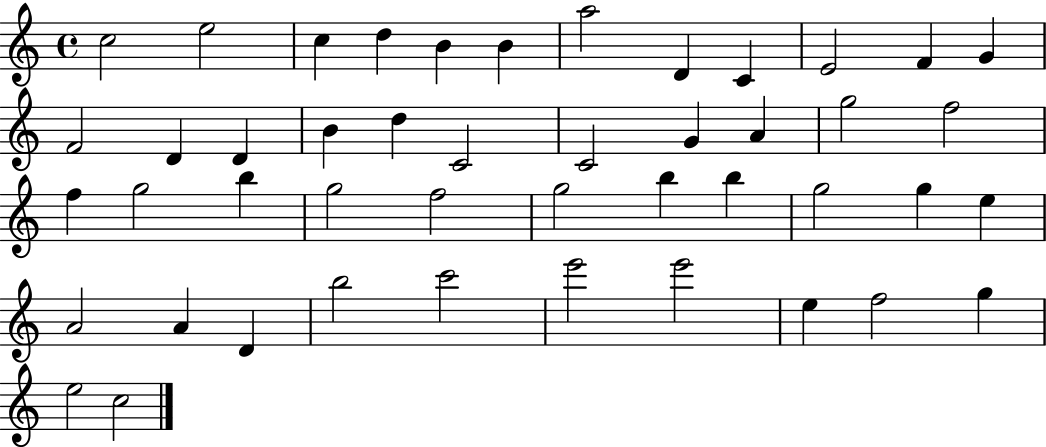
{
  \clef treble
  \time 4/4
  \defaultTimeSignature
  \key c \major
  c''2 e''2 | c''4 d''4 b'4 b'4 | a''2 d'4 c'4 | e'2 f'4 g'4 | \break f'2 d'4 d'4 | b'4 d''4 c'2 | c'2 g'4 a'4 | g''2 f''2 | \break f''4 g''2 b''4 | g''2 f''2 | g''2 b''4 b''4 | g''2 g''4 e''4 | \break a'2 a'4 d'4 | b''2 c'''2 | e'''2 e'''2 | e''4 f''2 g''4 | \break e''2 c''2 | \bar "|."
}